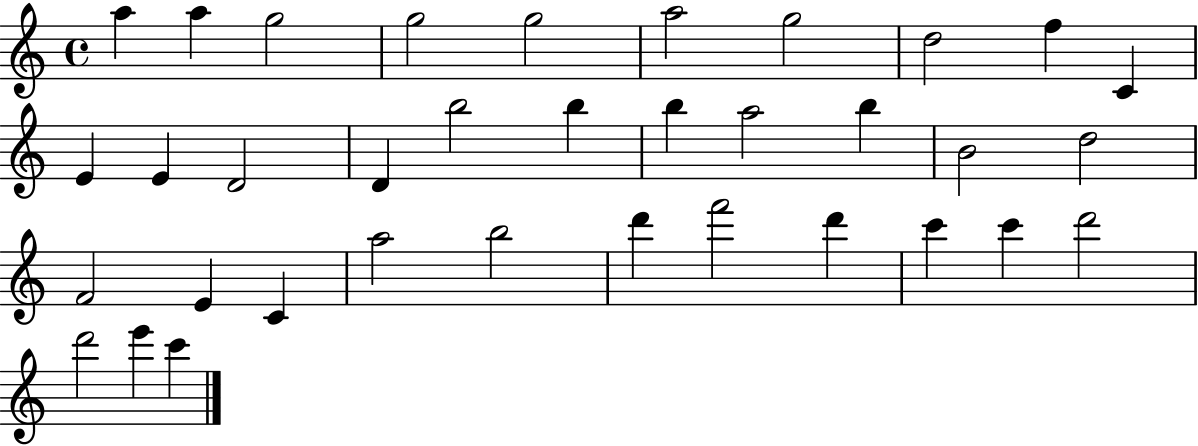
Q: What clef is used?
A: treble